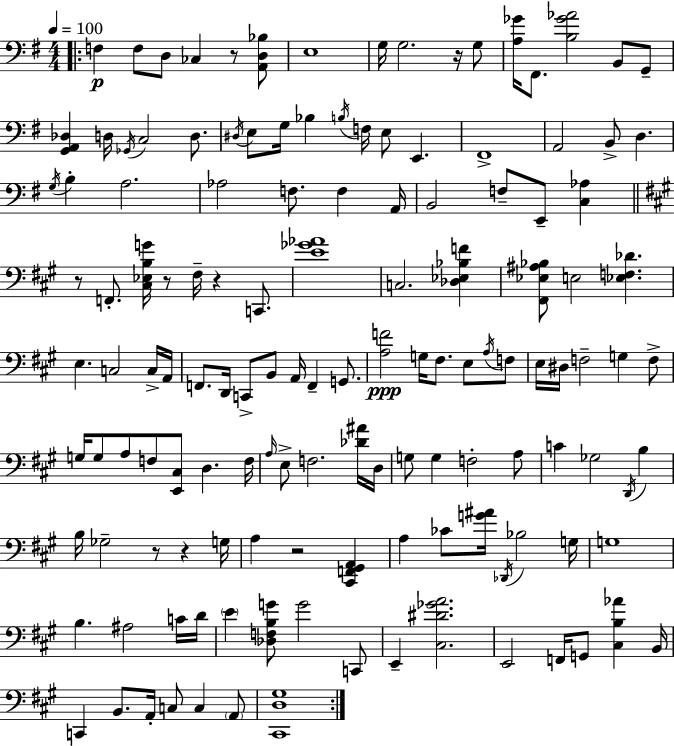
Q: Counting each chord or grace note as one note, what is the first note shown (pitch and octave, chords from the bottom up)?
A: F3